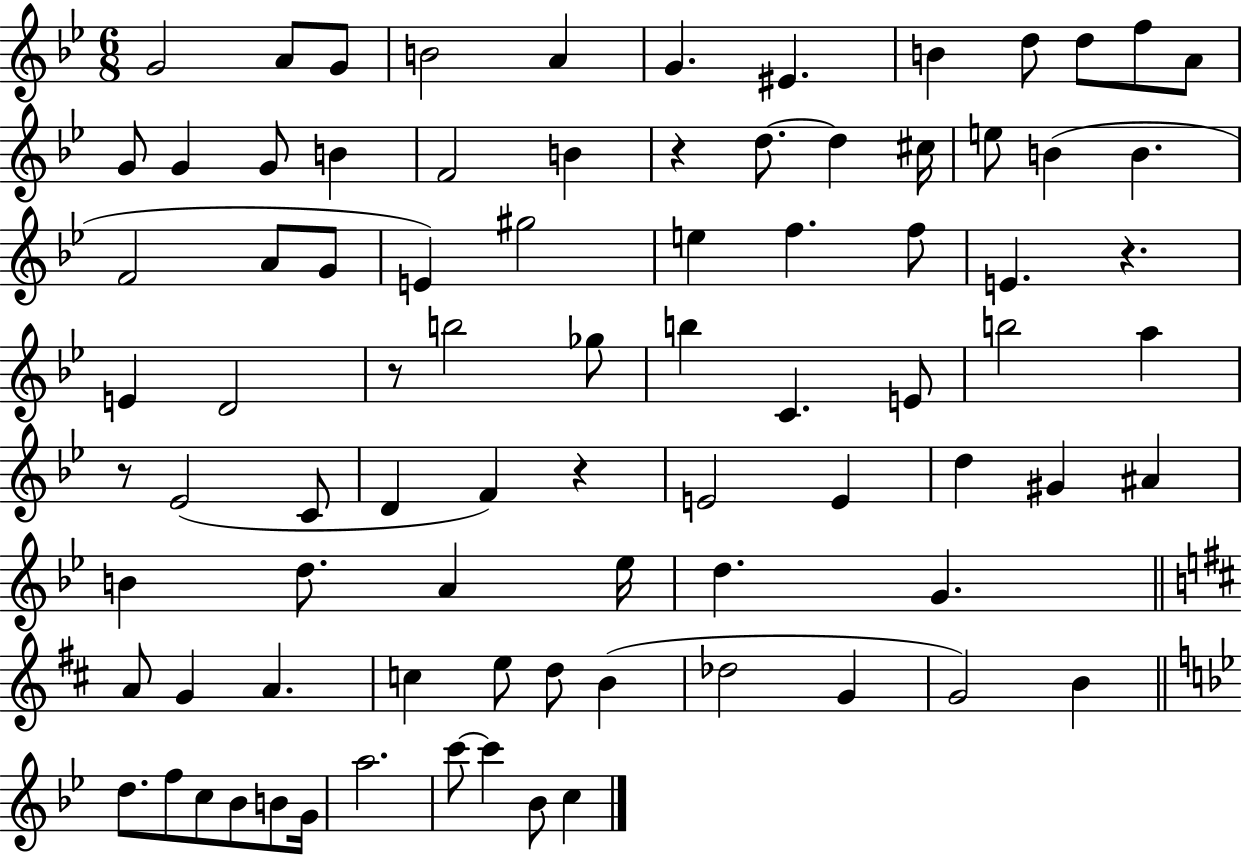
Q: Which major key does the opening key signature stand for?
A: Bb major